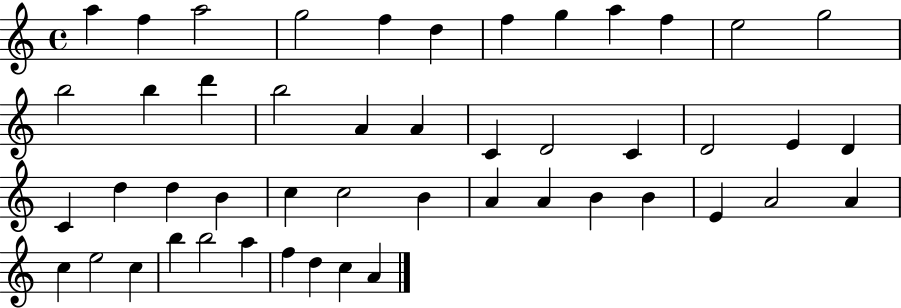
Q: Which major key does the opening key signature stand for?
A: C major